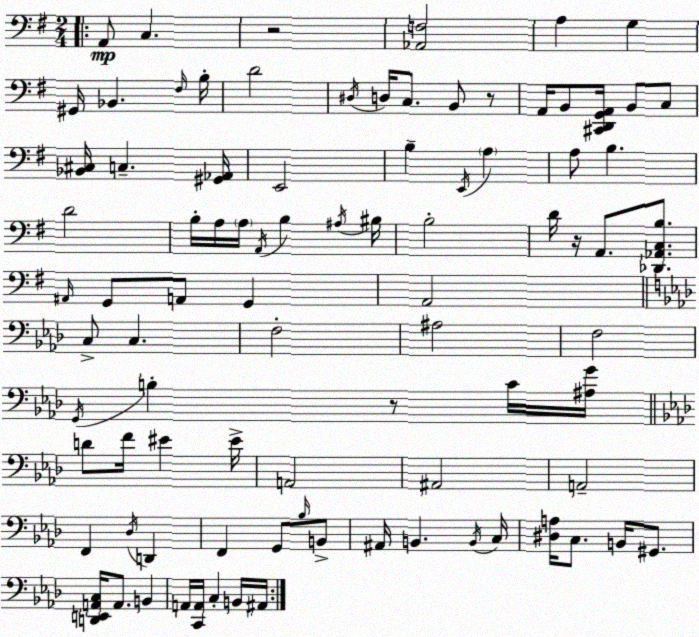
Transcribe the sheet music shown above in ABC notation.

X:1
T:
M:2/4
L:1/8
K:Em clef=bass
|: !mp!A,, C,3 | z4 | [_A,,=F,]4 | A,2 G,2 |
^G,,/2 _B,,3 {F,/2} .=B,/2 | D4 | {/^D,/2} =D,/2 C,3/2 B,, z | A,,/2 B,, [^C,,D,,G,,A,,]/2 B,, =C, |
[_B,,^C,]/2 !tenuto!=C,3 [^G,,_A,,]/2 | E,,4 | !tenuto!B,2 {/E,,/2} A,2 | A, B,3 |
D4 | .B,/2 A,/2 A,/2 {/A,,/2} B,2 {/^A,/2} ^B,/2 | .B,4 | D/2 z/2 A,,3/2 [_D,,_A,,C,B,]3/2 |
{^A,,/2} G,, =A,, G,,2 | A,,4 ||
K:Ab clef=bass
!accent!C, C,3 | .F,4 | ^A,4 | F,4 |
{/G,,/2} .=B,2 z C/2 [^A,G]/2 ||
K:Ab clef=bass
=D F/2 ^E2 !accent!^E/2 | =A,,4 | ^A,,4 | !tenuto!=A,,4 |
F,,2 {/D,/2} =D,,2 | F,,2 G,, {B,/2} !accent!=B,, | ^A,,/2 =B,,3 {/=B,,/2} C,/2 | [^D,=A,]/2 C,3/2 =B,,/2 ^G,,3/2 |
[=D,,=E,,=A,,C,]/2 =A,,3/2 =B,,2 | =A,,/2 [C,,=A,,]/2 .C,2 =B,,/2 ^A,,/2 :|